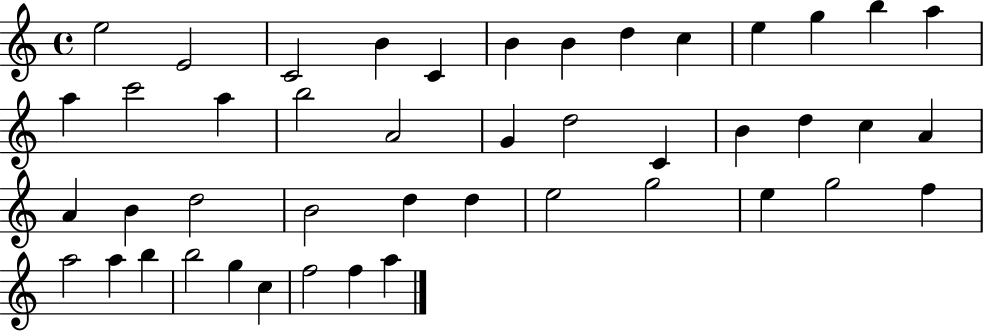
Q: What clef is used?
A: treble